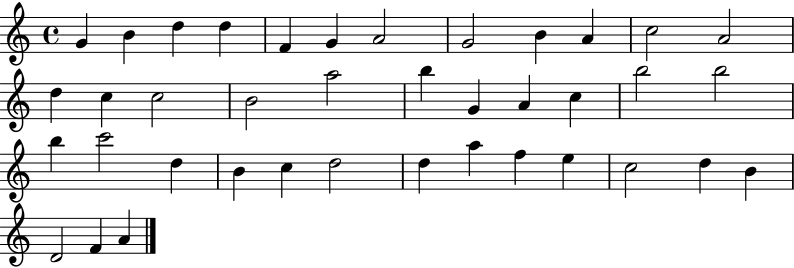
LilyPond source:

{
  \clef treble
  \time 4/4
  \defaultTimeSignature
  \key c \major
  g'4 b'4 d''4 d''4 | f'4 g'4 a'2 | g'2 b'4 a'4 | c''2 a'2 | \break d''4 c''4 c''2 | b'2 a''2 | b''4 g'4 a'4 c''4 | b''2 b''2 | \break b''4 c'''2 d''4 | b'4 c''4 d''2 | d''4 a''4 f''4 e''4 | c''2 d''4 b'4 | \break d'2 f'4 a'4 | \bar "|."
}